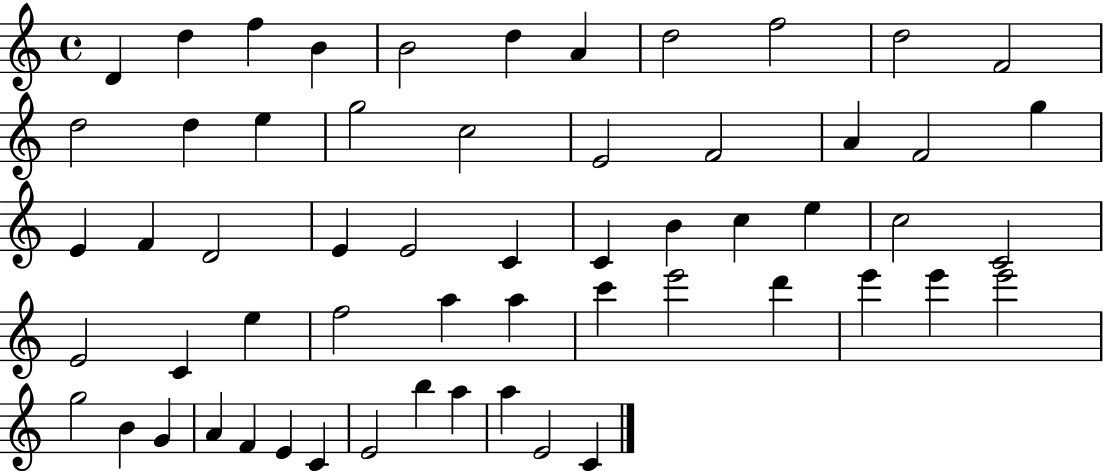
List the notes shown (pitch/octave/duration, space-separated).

D4/q D5/q F5/q B4/q B4/h D5/q A4/q D5/h F5/h D5/h F4/h D5/h D5/q E5/q G5/h C5/h E4/h F4/h A4/q F4/h G5/q E4/q F4/q D4/h E4/q E4/h C4/q C4/q B4/q C5/q E5/q C5/h C4/h E4/h C4/q E5/q F5/h A5/q A5/q C6/q E6/h D6/q E6/q E6/q E6/h G5/h B4/q G4/q A4/q F4/q E4/q C4/q E4/h B5/q A5/q A5/q E4/h C4/q